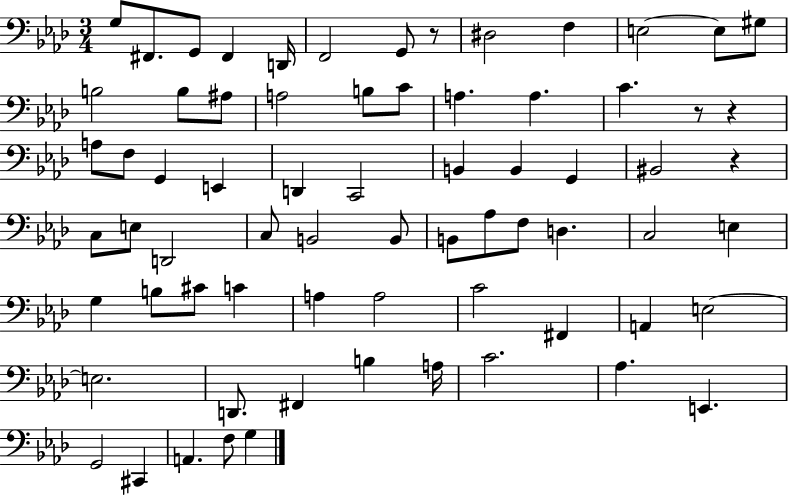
{
  \clef bass
  \numericTimeSignature
  \time 3/4
  \key aes \major
  g8 fis,8. g,8 fis,4 d,16 | f,2 g,8 r8 | dis2 f4 | e2~ e8 gis8 | \break b2 b8 ais8 | a2 b8 c'8 | a4. a4. | c'4. r8 r4 | \break a8 f8 g,4 e,4 | d,4 c,2 | b,4 b,4 g,4 | bis,2 r4 | \break c8 e8 d,2 | c8 b,2 b,8 | b,8 aes8 f8 d4. | c2 e4 | \break g4 b8 cis'8 c'4 | a4 a2 | c'2 fis,4 | a,4 e2~ | \break e2. | d,8. fis,4 b4 a16 | c'2. | aes4. e,4. | \break g,2 cis,4 | a,4. f8 g4 | \bar "|."
}